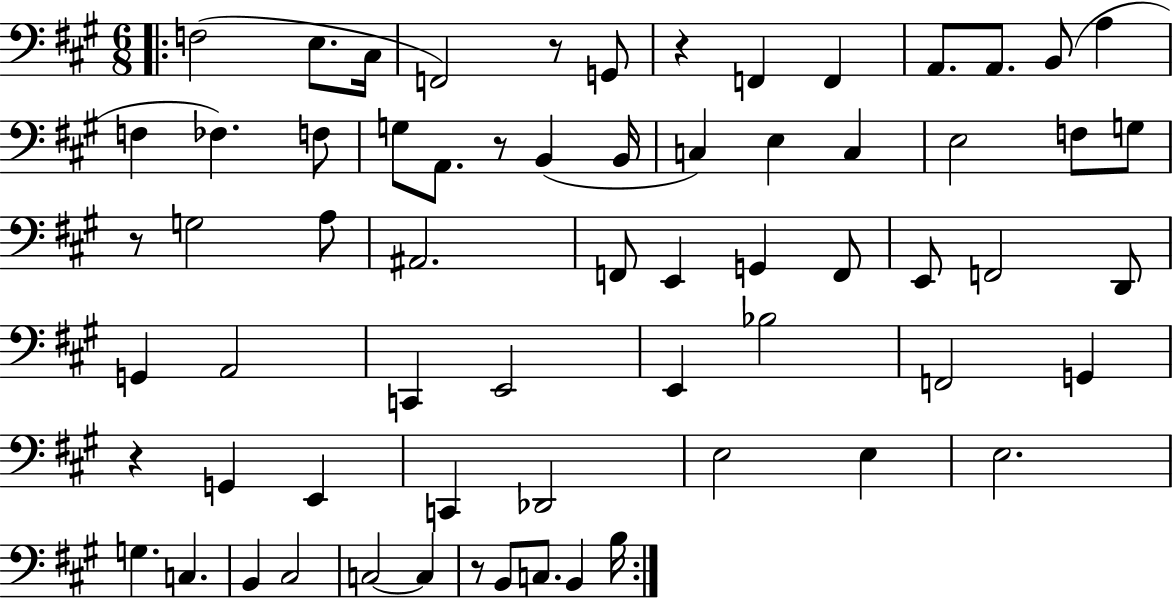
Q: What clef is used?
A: bass